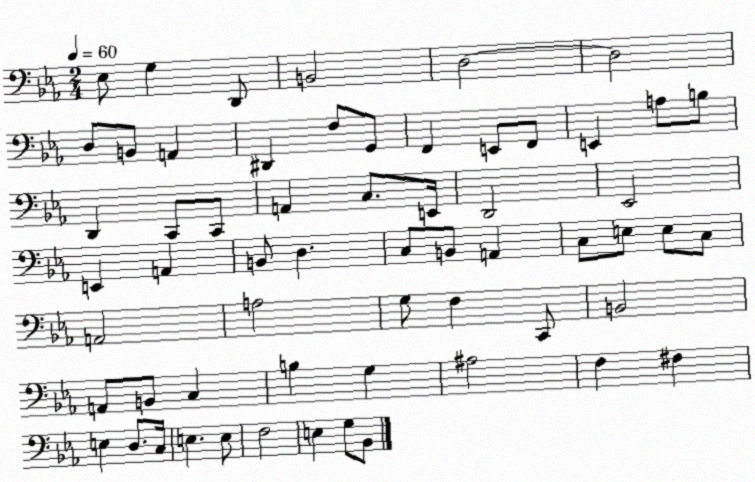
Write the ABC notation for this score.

X:1
T:
M:2/4
L:1/8
Q:1/4=60
K:Eb clef=bass
E, G,2 D,, | =B,,4 | D,4- | D,4 |
D, =B,, =A,,2 | ^D,,2 F, G,, | F,,2 =E,, F,, | =E,,2 =A, =B, |
D,,2 C,, C,, | =A,,2 C,3/2 =E,,/2 | D,,4 | E,,4 |
=E,,2 =A,,2 | =B,, D,3 | C, =B,, =A,,2 | C, =E, =E, C, |
=A,,4 | =A,4 | G, F,2 C,, | =B,,4 |
=A,, =B,, C,2 | =B,2 G,2 | ^A,4 | F,2 ^F,2 |
=E,2 D,3/2 C,/2 | =E,3 =E, | F,4 | =E,2 G, B,, |]